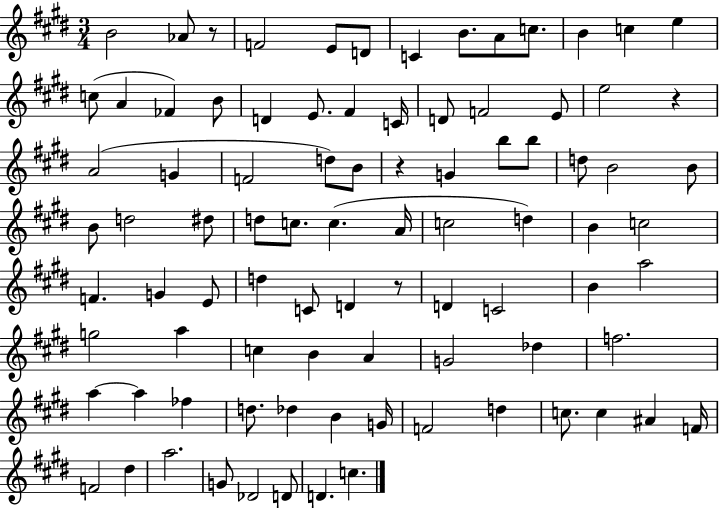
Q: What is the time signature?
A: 3/4